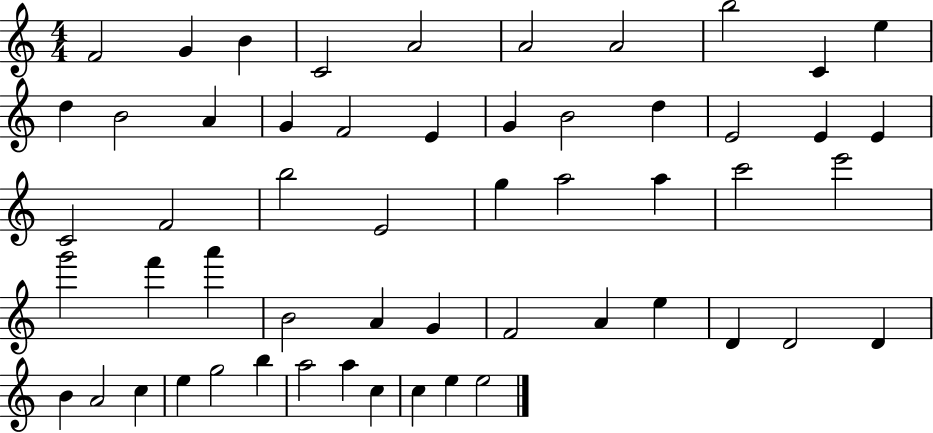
F4/h G4/q B4/q C4/h A4/h A4/h A4/h B5/h C4/q E5/q D5/q B4/h A4/q G4/q F4/h E4/q G4/q B4/h D5/q E4/h E4/q E4/q C4/h F4/h B5/h E4/h G5/q A5/h A5/q C6/h E6/h G6/h F6/q A6/q B4/h A4/q G4/q F4/h A4/q E5/q D4/q D4/h D4/q B4/q A4/h C5/q E5/q G5/h B5/q A5/h A5/q C5/q C5/q E5/q E5/h